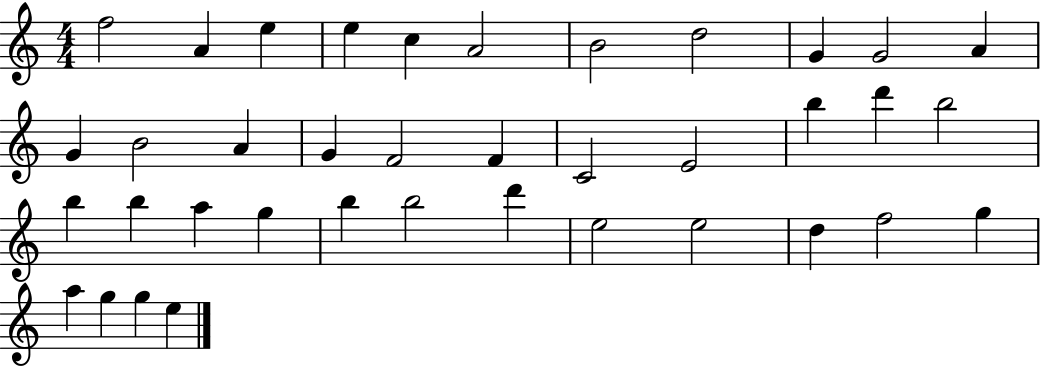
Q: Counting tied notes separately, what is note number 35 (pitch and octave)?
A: A5